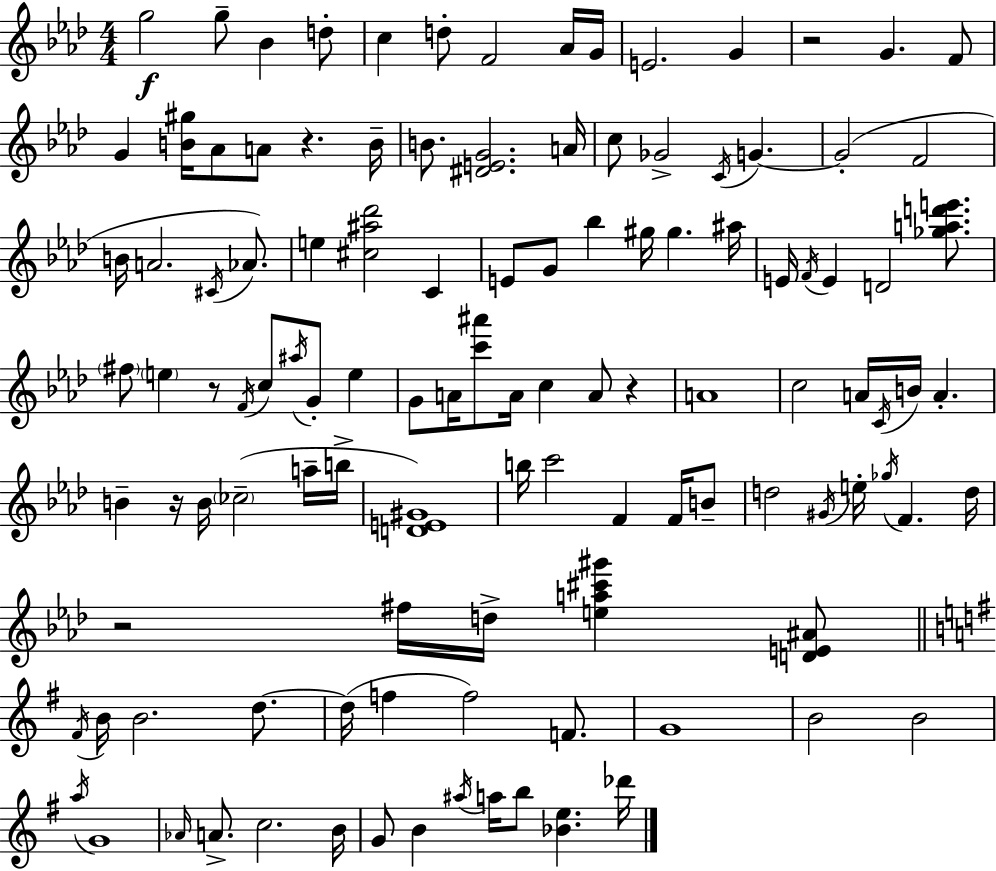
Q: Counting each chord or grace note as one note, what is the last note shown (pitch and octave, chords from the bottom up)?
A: Db6